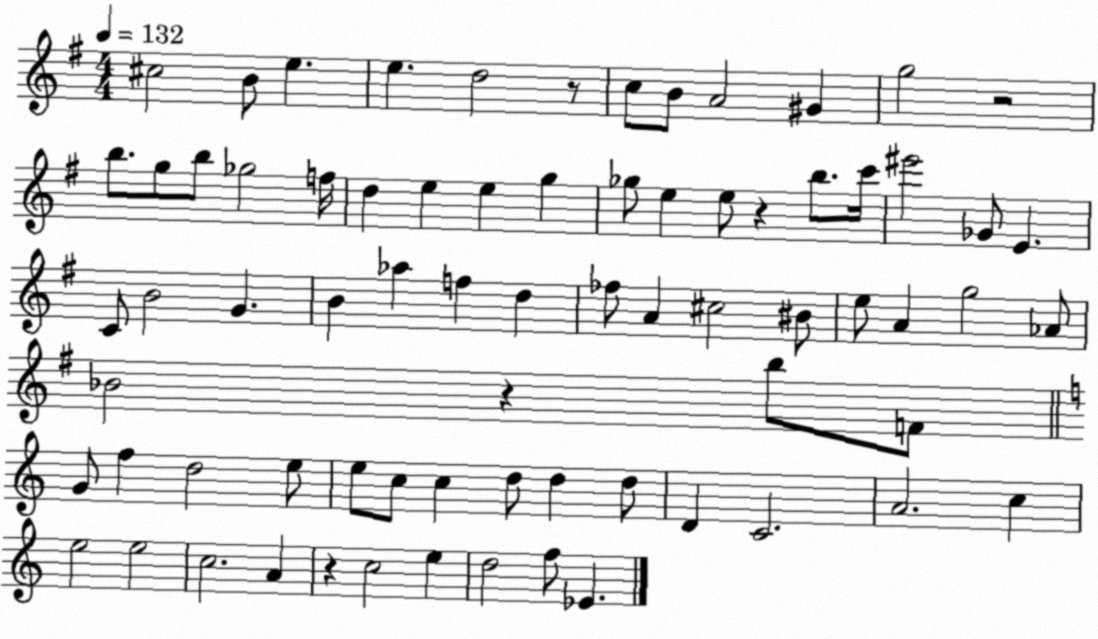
X:1
T:
M:4/4
L:1/8
Q:1/4=132
K:G
^c4 B e3 | e3 d4 z | c B A4 ^G2 | g4 z4 |
b3/2 g b _g4 =f/2 | d2 e2 e2 g2 | _g e2 e z2 b3/2 c'/2 | ^e'4 _G =E3 |
C B4 G3 | B2 _a2 =f2 d2 | _f A2 ^c4 ^B | e A2 g4 _A |
_B4 z2 =b =F ||
K:C
G f2 d4 e | e c c2 d d2 d | D2 C6 | A6 c2 |
e4 e4 | c6 A2 | z2 c4 e2 | d4 f _E3 |]